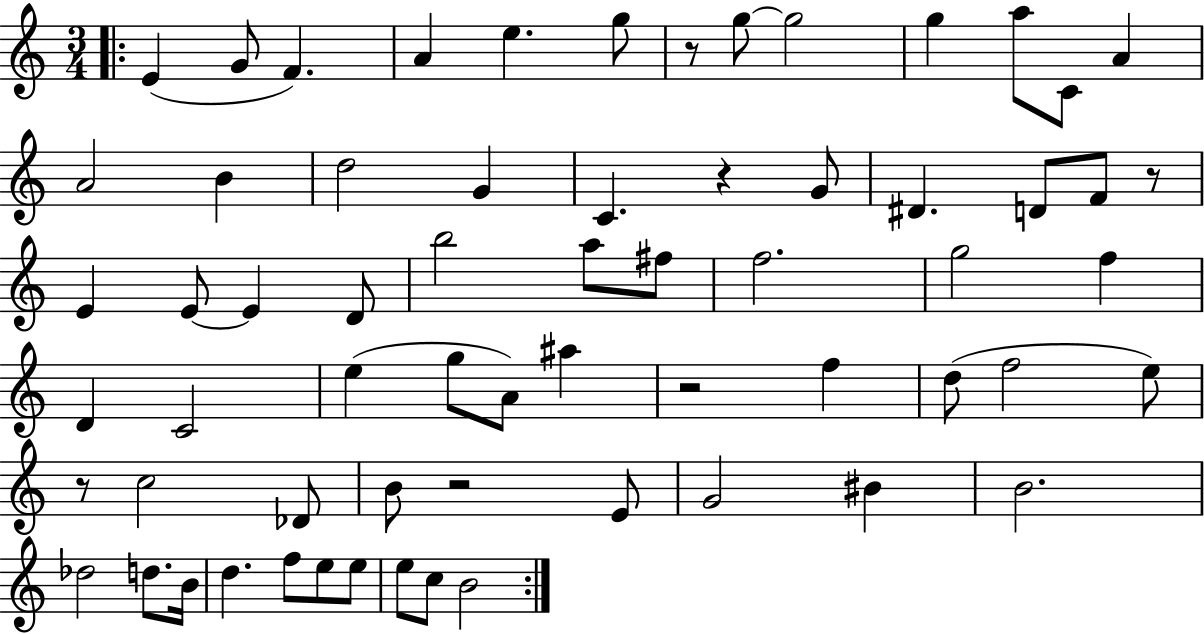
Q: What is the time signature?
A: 3/4